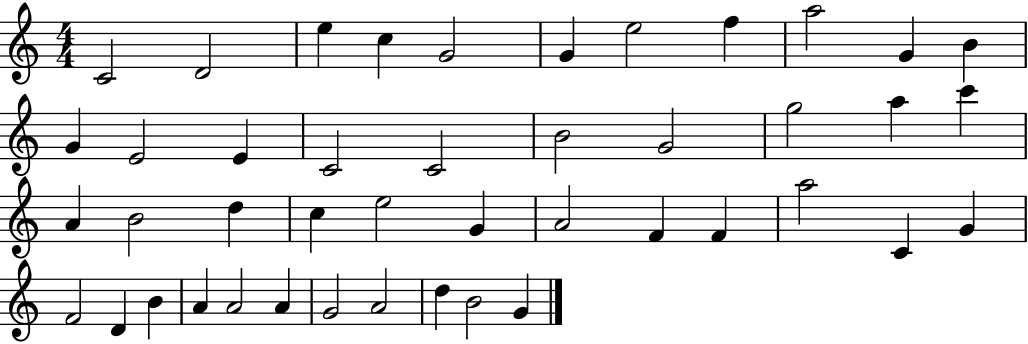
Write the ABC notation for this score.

X:1
T:
M:4/4
L:1/8
K:C
C4 D4 | e2 c2 G4 | G2 e4 f2 | a4 G2 B2 |
G2 E4 E2 | C4 C4 | B4 G4 | g4 a2 c'2 |
A2 B4 d2 | c2 e4 G2 | A4 F2 F2 | a4 C2 G2 |
F4 D2 B2 | A2 A4 A2 | G4 A4 | d2 B4 G2 |]